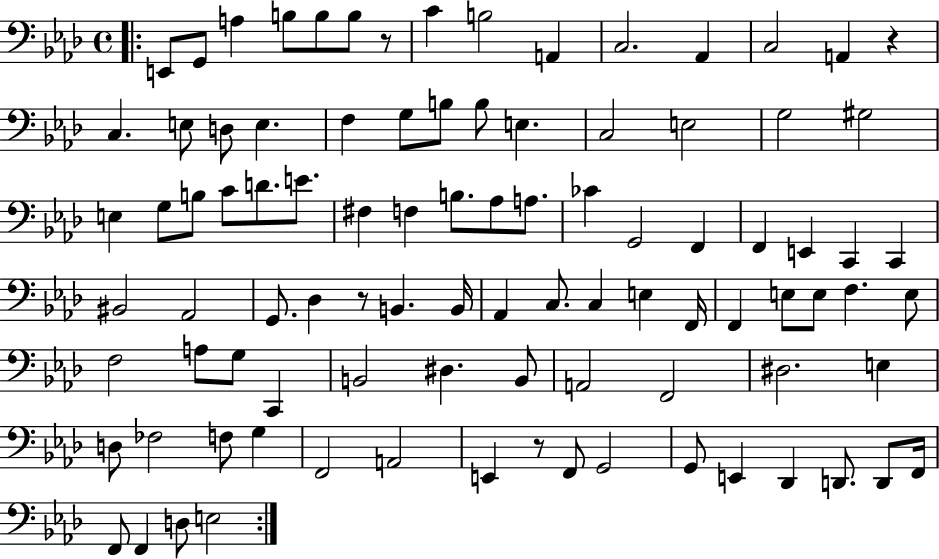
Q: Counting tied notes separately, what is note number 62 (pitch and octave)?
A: A3